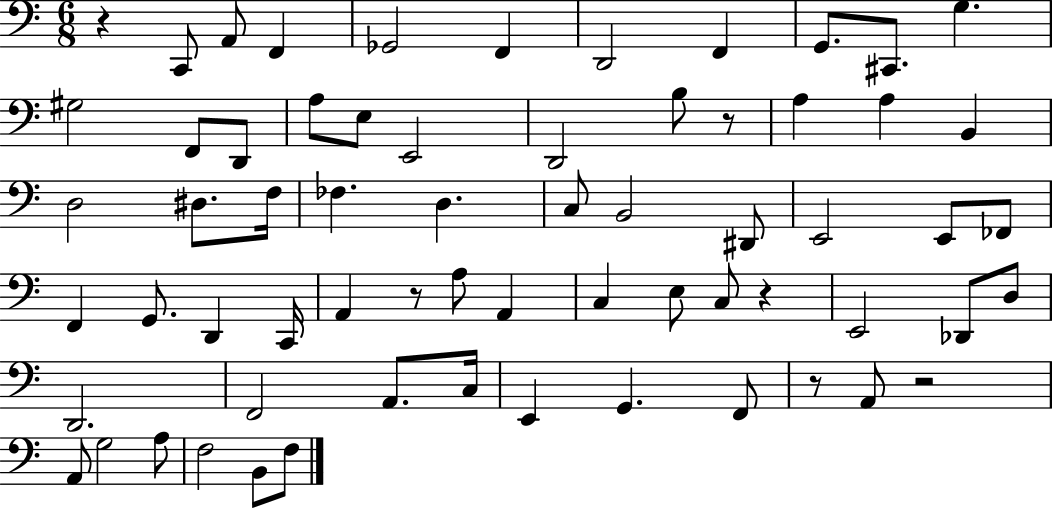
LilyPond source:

{
  \clef bass
  \numericTimeSignature
  \time 6/8
  \key c \major
  r4 c,8 a,8 f,4 | ges,2 f,4 | d,2 f,4 | g,8. cis,8. g4. | \break gis2 f,8 d,8 | a8 e8 e,2 | d,2 b8 r8 | a4 a4 b,4 | \break d2 dis8. f16 | fes4. d4. | c8 b,2 dis,8 | e,2 e,8 fes,8 | \break f,4 g,8. d,4 c,16 | a,4 r8 a8 a,4 | c4 e8 c8 r4 | e,2 des,8 d8 | \break d,2. | f,2 a,8. c16 | e,4 g,4. f,8 | r8 a,8 r2 | \break a,8 g2 a8 | f2 b,8 f8 | \bar "|."
}